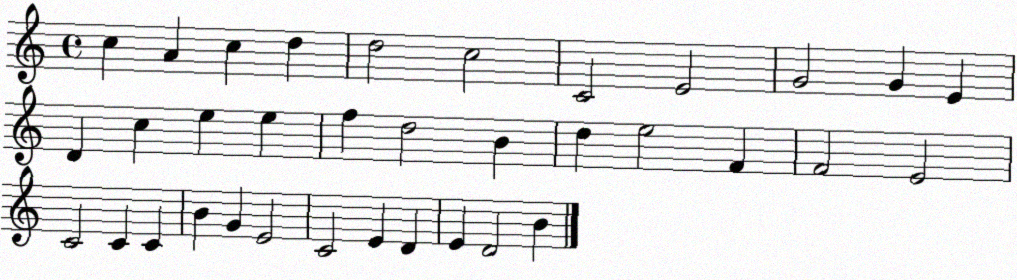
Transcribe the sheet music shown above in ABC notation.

X:1
T:
M:C
L:1/8
K:C
c2 A2 c2 d2 | d4 c4 | C4 E4 | G4 G2 E2 |
D2 c2 e2 e2 | f2 d4 B2 | d2 e4 F2 | F4 E4 |
C4 C2 C2 | B2 G2 E4 | C4 E2 D2 | E2 D4 B2 |]